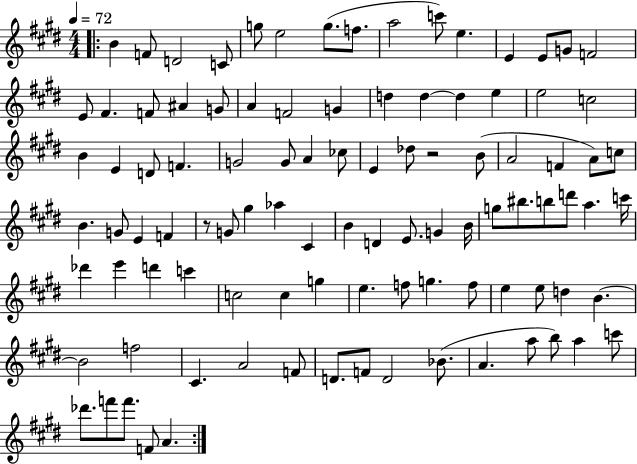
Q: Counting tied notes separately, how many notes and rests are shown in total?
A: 99